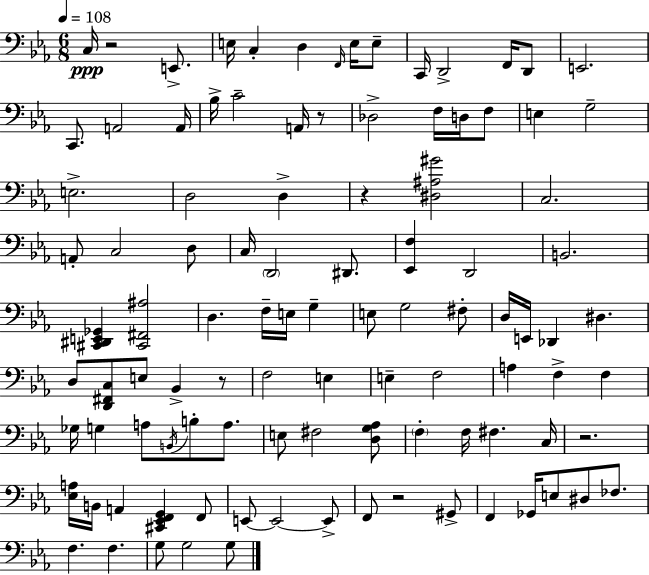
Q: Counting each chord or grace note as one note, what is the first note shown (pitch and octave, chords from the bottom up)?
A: C3